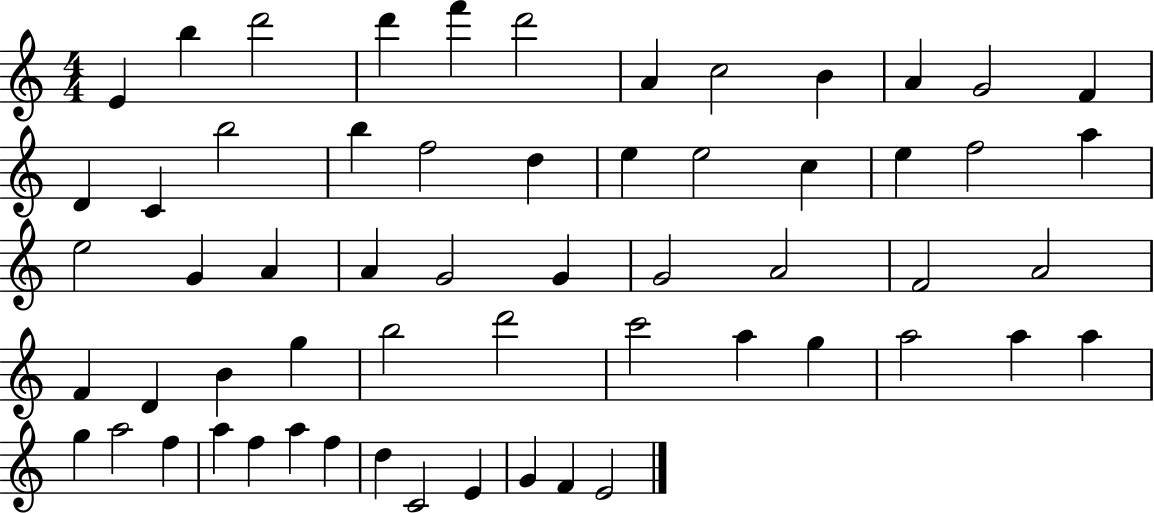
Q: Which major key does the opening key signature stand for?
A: C major